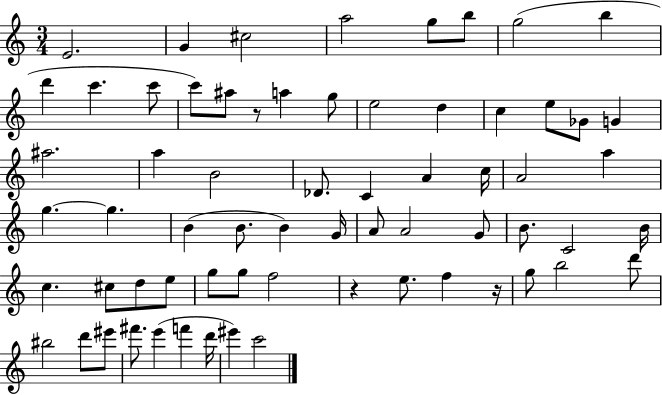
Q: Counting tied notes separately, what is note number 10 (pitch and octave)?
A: C6